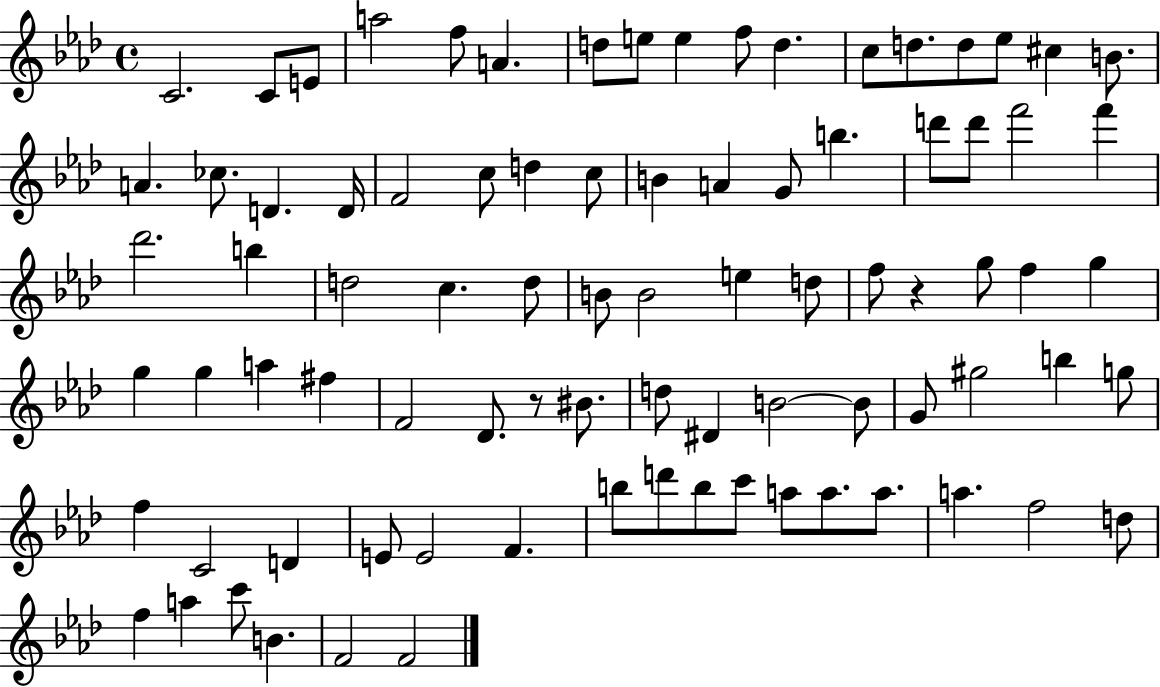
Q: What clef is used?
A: treble